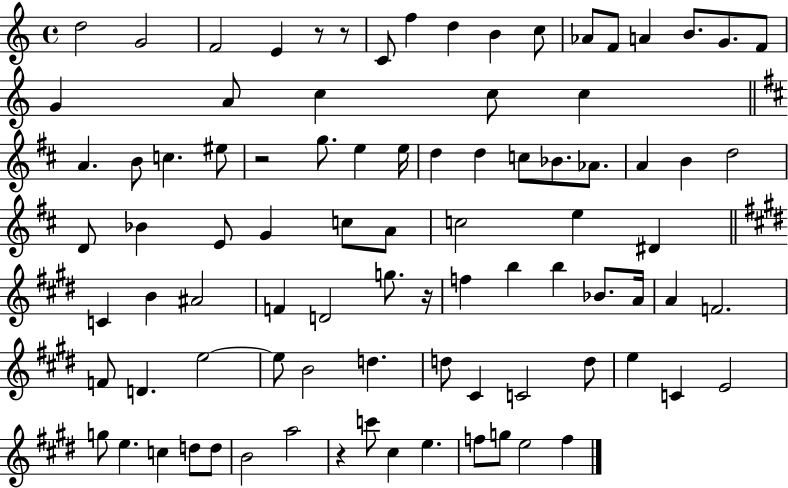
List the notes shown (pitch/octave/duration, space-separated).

D5/h G4/h F4/h E4/q R/e R/e C4/e F5/q D5/q B4/q C5/e Ab4/e F4/e A4/q B4/e. G4/e. F4/e G4/q A4/e C5/q C5/e C5/q A4/q. B4/e C5/q. E#5/e R/h G5/e. E5/q E5/s D5/q D5/q C5/e Bb4/e. Ab4/e. A4/q B4/q D5/h D4/e Bb4/q E4/e G4/q C5/e A4/e C5/h E5/q D#4/q C4/q B4/q A#4/h F4/q D4/h G5/e. R/s F5/q B5/q B5/q Bb4/e. A4/s A4/q F4/h. F4/e D4/q. E5/h E5/e B4/h D5/q. D5/e C#4/q C4/h D5/e E5/q C4/q E4/h G5/e E5/q. C5/q D5/e D5/e B4/h A5/h R/q C6/e C#5/q E5/q. F5/e G5/e E5/h F5/q